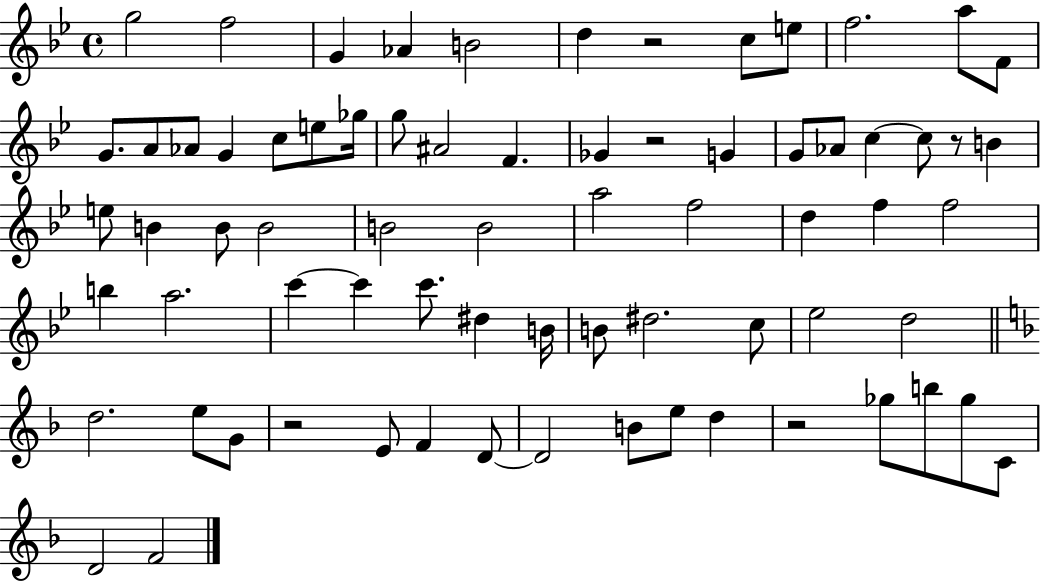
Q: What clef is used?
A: treble